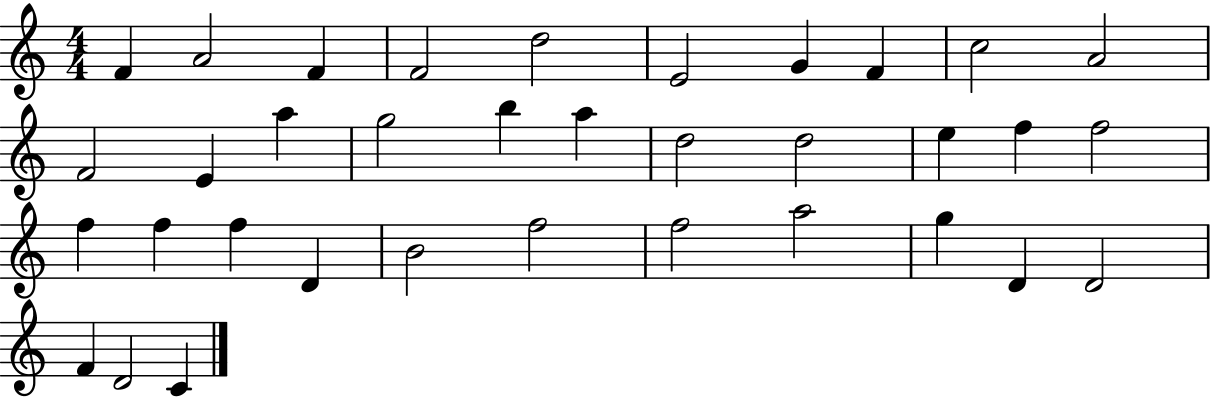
F4/q A4/h F4/q F4/h D5/h E4/h G4/q F4/q C5/h A4/h F4/h E4/q A5/q G5/h B5/q A5/q D5/h D5/h E5/q F5/q F5/h F5/q F5/q F5/q D4/q B4/h F5/h F5/h A5/h G5/q D4/q D4/h F4/q D4/h C4/q